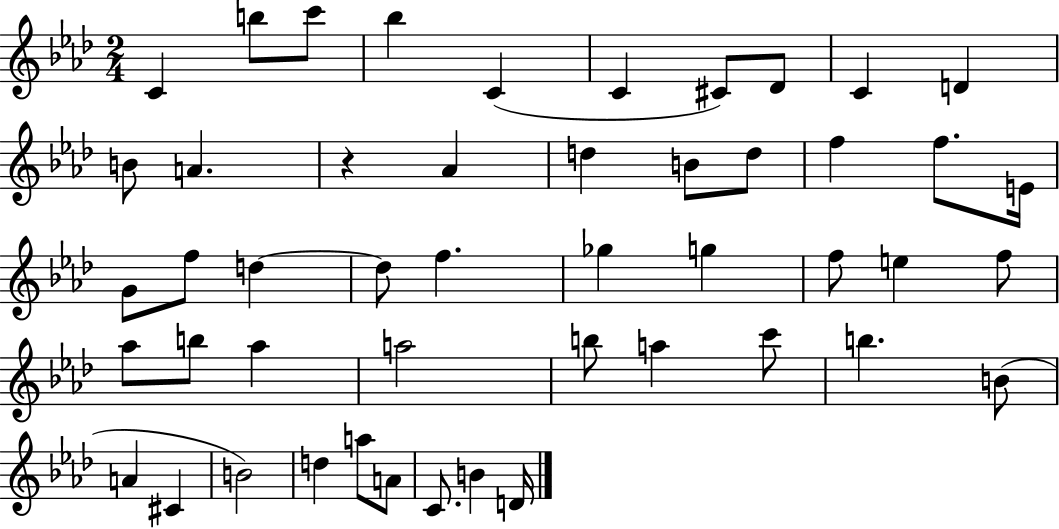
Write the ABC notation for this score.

X:1
T:
M:2/4
L:1/8
K:Ab
C2 =b c' | b2 (C2 | C2 ^C) D | C2 =D2 |
=B =A3 | z2 A2 | =d2 =B =d | f2 f3/2 =E/2 |
G f =d2- | =d f3 | _g2 =g2 | f =e2 f |
a =b a2 | =a4 | =b =a2 c' | =b3 (=B |
=A2 ^C2 | =B4) | =d2 =a =A | C3/2 =B2 =D/2 |]